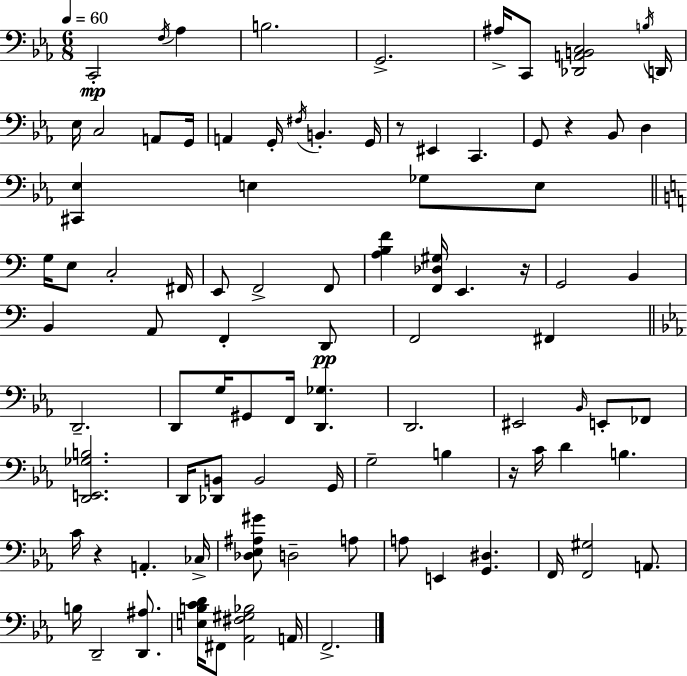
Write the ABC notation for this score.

X:1
T:
M:6/8
L:1/8
Q:1/4=60
K:Cm clef=bass
!mp!.C,,4 {/F,/2} A,2 | =B,6 | !accent!G,,6 | !accent!^A,/2 C,, [_D,,=A,,=B,,C,]4 {/=B,/2} =D,,/2 |
E,/2 C,4 =A,, G,,/2 | =A,,2 .G,,/2 {/^F,/2} .=B,,3 G,,/2 | z ^E,,2 C,,3 | G,, z2 B,, D,2 |
[^C,,E,]2 =E,2 _G, =E, ||
K:C clef=bass
G,/2 E, .C,4 ^F,,/2 | E,, !accent!F,,4 F,, | [A,B,F]2 [F,,_D,^G,]/2 E,,3 z/2 | G,,4 B,,2 |
B,,2 A,, .F,,2 !pp!D,, | F,,4 ^F,,2 ||
K:Eb clef=bass
!tenuto!D,,6 | D,, G,/2 ^G,, F,,/2 [D,,_G,]3 | D,,6 | ^E,,4 {B,,/2} .=E,, _F,, |
[D,,=E,,_G,=B,]6 | D,,/2 [_D,,=B,,] =B,,4 G,,/2 | !tenuto!G,4 =B,2 | z/2 C/2 D2 =B,3 |
C/2 z2 .=A,,3 !accent!_C,/2 | [_D,E,^A,^G] !tenuto!=D,4 =A, | =A, =E,,2 [G,,^D,]3 | F,,/2 [F,,^G,]4 =A,,3/2 |
=B,/2 !tenuto!D,,4 [D,,^A,]3/2 | [=E,=B,CD]/2 ^F,, [A,,^F,^G,_B,]4 =A,,/2 | !accent!F,,6 |]